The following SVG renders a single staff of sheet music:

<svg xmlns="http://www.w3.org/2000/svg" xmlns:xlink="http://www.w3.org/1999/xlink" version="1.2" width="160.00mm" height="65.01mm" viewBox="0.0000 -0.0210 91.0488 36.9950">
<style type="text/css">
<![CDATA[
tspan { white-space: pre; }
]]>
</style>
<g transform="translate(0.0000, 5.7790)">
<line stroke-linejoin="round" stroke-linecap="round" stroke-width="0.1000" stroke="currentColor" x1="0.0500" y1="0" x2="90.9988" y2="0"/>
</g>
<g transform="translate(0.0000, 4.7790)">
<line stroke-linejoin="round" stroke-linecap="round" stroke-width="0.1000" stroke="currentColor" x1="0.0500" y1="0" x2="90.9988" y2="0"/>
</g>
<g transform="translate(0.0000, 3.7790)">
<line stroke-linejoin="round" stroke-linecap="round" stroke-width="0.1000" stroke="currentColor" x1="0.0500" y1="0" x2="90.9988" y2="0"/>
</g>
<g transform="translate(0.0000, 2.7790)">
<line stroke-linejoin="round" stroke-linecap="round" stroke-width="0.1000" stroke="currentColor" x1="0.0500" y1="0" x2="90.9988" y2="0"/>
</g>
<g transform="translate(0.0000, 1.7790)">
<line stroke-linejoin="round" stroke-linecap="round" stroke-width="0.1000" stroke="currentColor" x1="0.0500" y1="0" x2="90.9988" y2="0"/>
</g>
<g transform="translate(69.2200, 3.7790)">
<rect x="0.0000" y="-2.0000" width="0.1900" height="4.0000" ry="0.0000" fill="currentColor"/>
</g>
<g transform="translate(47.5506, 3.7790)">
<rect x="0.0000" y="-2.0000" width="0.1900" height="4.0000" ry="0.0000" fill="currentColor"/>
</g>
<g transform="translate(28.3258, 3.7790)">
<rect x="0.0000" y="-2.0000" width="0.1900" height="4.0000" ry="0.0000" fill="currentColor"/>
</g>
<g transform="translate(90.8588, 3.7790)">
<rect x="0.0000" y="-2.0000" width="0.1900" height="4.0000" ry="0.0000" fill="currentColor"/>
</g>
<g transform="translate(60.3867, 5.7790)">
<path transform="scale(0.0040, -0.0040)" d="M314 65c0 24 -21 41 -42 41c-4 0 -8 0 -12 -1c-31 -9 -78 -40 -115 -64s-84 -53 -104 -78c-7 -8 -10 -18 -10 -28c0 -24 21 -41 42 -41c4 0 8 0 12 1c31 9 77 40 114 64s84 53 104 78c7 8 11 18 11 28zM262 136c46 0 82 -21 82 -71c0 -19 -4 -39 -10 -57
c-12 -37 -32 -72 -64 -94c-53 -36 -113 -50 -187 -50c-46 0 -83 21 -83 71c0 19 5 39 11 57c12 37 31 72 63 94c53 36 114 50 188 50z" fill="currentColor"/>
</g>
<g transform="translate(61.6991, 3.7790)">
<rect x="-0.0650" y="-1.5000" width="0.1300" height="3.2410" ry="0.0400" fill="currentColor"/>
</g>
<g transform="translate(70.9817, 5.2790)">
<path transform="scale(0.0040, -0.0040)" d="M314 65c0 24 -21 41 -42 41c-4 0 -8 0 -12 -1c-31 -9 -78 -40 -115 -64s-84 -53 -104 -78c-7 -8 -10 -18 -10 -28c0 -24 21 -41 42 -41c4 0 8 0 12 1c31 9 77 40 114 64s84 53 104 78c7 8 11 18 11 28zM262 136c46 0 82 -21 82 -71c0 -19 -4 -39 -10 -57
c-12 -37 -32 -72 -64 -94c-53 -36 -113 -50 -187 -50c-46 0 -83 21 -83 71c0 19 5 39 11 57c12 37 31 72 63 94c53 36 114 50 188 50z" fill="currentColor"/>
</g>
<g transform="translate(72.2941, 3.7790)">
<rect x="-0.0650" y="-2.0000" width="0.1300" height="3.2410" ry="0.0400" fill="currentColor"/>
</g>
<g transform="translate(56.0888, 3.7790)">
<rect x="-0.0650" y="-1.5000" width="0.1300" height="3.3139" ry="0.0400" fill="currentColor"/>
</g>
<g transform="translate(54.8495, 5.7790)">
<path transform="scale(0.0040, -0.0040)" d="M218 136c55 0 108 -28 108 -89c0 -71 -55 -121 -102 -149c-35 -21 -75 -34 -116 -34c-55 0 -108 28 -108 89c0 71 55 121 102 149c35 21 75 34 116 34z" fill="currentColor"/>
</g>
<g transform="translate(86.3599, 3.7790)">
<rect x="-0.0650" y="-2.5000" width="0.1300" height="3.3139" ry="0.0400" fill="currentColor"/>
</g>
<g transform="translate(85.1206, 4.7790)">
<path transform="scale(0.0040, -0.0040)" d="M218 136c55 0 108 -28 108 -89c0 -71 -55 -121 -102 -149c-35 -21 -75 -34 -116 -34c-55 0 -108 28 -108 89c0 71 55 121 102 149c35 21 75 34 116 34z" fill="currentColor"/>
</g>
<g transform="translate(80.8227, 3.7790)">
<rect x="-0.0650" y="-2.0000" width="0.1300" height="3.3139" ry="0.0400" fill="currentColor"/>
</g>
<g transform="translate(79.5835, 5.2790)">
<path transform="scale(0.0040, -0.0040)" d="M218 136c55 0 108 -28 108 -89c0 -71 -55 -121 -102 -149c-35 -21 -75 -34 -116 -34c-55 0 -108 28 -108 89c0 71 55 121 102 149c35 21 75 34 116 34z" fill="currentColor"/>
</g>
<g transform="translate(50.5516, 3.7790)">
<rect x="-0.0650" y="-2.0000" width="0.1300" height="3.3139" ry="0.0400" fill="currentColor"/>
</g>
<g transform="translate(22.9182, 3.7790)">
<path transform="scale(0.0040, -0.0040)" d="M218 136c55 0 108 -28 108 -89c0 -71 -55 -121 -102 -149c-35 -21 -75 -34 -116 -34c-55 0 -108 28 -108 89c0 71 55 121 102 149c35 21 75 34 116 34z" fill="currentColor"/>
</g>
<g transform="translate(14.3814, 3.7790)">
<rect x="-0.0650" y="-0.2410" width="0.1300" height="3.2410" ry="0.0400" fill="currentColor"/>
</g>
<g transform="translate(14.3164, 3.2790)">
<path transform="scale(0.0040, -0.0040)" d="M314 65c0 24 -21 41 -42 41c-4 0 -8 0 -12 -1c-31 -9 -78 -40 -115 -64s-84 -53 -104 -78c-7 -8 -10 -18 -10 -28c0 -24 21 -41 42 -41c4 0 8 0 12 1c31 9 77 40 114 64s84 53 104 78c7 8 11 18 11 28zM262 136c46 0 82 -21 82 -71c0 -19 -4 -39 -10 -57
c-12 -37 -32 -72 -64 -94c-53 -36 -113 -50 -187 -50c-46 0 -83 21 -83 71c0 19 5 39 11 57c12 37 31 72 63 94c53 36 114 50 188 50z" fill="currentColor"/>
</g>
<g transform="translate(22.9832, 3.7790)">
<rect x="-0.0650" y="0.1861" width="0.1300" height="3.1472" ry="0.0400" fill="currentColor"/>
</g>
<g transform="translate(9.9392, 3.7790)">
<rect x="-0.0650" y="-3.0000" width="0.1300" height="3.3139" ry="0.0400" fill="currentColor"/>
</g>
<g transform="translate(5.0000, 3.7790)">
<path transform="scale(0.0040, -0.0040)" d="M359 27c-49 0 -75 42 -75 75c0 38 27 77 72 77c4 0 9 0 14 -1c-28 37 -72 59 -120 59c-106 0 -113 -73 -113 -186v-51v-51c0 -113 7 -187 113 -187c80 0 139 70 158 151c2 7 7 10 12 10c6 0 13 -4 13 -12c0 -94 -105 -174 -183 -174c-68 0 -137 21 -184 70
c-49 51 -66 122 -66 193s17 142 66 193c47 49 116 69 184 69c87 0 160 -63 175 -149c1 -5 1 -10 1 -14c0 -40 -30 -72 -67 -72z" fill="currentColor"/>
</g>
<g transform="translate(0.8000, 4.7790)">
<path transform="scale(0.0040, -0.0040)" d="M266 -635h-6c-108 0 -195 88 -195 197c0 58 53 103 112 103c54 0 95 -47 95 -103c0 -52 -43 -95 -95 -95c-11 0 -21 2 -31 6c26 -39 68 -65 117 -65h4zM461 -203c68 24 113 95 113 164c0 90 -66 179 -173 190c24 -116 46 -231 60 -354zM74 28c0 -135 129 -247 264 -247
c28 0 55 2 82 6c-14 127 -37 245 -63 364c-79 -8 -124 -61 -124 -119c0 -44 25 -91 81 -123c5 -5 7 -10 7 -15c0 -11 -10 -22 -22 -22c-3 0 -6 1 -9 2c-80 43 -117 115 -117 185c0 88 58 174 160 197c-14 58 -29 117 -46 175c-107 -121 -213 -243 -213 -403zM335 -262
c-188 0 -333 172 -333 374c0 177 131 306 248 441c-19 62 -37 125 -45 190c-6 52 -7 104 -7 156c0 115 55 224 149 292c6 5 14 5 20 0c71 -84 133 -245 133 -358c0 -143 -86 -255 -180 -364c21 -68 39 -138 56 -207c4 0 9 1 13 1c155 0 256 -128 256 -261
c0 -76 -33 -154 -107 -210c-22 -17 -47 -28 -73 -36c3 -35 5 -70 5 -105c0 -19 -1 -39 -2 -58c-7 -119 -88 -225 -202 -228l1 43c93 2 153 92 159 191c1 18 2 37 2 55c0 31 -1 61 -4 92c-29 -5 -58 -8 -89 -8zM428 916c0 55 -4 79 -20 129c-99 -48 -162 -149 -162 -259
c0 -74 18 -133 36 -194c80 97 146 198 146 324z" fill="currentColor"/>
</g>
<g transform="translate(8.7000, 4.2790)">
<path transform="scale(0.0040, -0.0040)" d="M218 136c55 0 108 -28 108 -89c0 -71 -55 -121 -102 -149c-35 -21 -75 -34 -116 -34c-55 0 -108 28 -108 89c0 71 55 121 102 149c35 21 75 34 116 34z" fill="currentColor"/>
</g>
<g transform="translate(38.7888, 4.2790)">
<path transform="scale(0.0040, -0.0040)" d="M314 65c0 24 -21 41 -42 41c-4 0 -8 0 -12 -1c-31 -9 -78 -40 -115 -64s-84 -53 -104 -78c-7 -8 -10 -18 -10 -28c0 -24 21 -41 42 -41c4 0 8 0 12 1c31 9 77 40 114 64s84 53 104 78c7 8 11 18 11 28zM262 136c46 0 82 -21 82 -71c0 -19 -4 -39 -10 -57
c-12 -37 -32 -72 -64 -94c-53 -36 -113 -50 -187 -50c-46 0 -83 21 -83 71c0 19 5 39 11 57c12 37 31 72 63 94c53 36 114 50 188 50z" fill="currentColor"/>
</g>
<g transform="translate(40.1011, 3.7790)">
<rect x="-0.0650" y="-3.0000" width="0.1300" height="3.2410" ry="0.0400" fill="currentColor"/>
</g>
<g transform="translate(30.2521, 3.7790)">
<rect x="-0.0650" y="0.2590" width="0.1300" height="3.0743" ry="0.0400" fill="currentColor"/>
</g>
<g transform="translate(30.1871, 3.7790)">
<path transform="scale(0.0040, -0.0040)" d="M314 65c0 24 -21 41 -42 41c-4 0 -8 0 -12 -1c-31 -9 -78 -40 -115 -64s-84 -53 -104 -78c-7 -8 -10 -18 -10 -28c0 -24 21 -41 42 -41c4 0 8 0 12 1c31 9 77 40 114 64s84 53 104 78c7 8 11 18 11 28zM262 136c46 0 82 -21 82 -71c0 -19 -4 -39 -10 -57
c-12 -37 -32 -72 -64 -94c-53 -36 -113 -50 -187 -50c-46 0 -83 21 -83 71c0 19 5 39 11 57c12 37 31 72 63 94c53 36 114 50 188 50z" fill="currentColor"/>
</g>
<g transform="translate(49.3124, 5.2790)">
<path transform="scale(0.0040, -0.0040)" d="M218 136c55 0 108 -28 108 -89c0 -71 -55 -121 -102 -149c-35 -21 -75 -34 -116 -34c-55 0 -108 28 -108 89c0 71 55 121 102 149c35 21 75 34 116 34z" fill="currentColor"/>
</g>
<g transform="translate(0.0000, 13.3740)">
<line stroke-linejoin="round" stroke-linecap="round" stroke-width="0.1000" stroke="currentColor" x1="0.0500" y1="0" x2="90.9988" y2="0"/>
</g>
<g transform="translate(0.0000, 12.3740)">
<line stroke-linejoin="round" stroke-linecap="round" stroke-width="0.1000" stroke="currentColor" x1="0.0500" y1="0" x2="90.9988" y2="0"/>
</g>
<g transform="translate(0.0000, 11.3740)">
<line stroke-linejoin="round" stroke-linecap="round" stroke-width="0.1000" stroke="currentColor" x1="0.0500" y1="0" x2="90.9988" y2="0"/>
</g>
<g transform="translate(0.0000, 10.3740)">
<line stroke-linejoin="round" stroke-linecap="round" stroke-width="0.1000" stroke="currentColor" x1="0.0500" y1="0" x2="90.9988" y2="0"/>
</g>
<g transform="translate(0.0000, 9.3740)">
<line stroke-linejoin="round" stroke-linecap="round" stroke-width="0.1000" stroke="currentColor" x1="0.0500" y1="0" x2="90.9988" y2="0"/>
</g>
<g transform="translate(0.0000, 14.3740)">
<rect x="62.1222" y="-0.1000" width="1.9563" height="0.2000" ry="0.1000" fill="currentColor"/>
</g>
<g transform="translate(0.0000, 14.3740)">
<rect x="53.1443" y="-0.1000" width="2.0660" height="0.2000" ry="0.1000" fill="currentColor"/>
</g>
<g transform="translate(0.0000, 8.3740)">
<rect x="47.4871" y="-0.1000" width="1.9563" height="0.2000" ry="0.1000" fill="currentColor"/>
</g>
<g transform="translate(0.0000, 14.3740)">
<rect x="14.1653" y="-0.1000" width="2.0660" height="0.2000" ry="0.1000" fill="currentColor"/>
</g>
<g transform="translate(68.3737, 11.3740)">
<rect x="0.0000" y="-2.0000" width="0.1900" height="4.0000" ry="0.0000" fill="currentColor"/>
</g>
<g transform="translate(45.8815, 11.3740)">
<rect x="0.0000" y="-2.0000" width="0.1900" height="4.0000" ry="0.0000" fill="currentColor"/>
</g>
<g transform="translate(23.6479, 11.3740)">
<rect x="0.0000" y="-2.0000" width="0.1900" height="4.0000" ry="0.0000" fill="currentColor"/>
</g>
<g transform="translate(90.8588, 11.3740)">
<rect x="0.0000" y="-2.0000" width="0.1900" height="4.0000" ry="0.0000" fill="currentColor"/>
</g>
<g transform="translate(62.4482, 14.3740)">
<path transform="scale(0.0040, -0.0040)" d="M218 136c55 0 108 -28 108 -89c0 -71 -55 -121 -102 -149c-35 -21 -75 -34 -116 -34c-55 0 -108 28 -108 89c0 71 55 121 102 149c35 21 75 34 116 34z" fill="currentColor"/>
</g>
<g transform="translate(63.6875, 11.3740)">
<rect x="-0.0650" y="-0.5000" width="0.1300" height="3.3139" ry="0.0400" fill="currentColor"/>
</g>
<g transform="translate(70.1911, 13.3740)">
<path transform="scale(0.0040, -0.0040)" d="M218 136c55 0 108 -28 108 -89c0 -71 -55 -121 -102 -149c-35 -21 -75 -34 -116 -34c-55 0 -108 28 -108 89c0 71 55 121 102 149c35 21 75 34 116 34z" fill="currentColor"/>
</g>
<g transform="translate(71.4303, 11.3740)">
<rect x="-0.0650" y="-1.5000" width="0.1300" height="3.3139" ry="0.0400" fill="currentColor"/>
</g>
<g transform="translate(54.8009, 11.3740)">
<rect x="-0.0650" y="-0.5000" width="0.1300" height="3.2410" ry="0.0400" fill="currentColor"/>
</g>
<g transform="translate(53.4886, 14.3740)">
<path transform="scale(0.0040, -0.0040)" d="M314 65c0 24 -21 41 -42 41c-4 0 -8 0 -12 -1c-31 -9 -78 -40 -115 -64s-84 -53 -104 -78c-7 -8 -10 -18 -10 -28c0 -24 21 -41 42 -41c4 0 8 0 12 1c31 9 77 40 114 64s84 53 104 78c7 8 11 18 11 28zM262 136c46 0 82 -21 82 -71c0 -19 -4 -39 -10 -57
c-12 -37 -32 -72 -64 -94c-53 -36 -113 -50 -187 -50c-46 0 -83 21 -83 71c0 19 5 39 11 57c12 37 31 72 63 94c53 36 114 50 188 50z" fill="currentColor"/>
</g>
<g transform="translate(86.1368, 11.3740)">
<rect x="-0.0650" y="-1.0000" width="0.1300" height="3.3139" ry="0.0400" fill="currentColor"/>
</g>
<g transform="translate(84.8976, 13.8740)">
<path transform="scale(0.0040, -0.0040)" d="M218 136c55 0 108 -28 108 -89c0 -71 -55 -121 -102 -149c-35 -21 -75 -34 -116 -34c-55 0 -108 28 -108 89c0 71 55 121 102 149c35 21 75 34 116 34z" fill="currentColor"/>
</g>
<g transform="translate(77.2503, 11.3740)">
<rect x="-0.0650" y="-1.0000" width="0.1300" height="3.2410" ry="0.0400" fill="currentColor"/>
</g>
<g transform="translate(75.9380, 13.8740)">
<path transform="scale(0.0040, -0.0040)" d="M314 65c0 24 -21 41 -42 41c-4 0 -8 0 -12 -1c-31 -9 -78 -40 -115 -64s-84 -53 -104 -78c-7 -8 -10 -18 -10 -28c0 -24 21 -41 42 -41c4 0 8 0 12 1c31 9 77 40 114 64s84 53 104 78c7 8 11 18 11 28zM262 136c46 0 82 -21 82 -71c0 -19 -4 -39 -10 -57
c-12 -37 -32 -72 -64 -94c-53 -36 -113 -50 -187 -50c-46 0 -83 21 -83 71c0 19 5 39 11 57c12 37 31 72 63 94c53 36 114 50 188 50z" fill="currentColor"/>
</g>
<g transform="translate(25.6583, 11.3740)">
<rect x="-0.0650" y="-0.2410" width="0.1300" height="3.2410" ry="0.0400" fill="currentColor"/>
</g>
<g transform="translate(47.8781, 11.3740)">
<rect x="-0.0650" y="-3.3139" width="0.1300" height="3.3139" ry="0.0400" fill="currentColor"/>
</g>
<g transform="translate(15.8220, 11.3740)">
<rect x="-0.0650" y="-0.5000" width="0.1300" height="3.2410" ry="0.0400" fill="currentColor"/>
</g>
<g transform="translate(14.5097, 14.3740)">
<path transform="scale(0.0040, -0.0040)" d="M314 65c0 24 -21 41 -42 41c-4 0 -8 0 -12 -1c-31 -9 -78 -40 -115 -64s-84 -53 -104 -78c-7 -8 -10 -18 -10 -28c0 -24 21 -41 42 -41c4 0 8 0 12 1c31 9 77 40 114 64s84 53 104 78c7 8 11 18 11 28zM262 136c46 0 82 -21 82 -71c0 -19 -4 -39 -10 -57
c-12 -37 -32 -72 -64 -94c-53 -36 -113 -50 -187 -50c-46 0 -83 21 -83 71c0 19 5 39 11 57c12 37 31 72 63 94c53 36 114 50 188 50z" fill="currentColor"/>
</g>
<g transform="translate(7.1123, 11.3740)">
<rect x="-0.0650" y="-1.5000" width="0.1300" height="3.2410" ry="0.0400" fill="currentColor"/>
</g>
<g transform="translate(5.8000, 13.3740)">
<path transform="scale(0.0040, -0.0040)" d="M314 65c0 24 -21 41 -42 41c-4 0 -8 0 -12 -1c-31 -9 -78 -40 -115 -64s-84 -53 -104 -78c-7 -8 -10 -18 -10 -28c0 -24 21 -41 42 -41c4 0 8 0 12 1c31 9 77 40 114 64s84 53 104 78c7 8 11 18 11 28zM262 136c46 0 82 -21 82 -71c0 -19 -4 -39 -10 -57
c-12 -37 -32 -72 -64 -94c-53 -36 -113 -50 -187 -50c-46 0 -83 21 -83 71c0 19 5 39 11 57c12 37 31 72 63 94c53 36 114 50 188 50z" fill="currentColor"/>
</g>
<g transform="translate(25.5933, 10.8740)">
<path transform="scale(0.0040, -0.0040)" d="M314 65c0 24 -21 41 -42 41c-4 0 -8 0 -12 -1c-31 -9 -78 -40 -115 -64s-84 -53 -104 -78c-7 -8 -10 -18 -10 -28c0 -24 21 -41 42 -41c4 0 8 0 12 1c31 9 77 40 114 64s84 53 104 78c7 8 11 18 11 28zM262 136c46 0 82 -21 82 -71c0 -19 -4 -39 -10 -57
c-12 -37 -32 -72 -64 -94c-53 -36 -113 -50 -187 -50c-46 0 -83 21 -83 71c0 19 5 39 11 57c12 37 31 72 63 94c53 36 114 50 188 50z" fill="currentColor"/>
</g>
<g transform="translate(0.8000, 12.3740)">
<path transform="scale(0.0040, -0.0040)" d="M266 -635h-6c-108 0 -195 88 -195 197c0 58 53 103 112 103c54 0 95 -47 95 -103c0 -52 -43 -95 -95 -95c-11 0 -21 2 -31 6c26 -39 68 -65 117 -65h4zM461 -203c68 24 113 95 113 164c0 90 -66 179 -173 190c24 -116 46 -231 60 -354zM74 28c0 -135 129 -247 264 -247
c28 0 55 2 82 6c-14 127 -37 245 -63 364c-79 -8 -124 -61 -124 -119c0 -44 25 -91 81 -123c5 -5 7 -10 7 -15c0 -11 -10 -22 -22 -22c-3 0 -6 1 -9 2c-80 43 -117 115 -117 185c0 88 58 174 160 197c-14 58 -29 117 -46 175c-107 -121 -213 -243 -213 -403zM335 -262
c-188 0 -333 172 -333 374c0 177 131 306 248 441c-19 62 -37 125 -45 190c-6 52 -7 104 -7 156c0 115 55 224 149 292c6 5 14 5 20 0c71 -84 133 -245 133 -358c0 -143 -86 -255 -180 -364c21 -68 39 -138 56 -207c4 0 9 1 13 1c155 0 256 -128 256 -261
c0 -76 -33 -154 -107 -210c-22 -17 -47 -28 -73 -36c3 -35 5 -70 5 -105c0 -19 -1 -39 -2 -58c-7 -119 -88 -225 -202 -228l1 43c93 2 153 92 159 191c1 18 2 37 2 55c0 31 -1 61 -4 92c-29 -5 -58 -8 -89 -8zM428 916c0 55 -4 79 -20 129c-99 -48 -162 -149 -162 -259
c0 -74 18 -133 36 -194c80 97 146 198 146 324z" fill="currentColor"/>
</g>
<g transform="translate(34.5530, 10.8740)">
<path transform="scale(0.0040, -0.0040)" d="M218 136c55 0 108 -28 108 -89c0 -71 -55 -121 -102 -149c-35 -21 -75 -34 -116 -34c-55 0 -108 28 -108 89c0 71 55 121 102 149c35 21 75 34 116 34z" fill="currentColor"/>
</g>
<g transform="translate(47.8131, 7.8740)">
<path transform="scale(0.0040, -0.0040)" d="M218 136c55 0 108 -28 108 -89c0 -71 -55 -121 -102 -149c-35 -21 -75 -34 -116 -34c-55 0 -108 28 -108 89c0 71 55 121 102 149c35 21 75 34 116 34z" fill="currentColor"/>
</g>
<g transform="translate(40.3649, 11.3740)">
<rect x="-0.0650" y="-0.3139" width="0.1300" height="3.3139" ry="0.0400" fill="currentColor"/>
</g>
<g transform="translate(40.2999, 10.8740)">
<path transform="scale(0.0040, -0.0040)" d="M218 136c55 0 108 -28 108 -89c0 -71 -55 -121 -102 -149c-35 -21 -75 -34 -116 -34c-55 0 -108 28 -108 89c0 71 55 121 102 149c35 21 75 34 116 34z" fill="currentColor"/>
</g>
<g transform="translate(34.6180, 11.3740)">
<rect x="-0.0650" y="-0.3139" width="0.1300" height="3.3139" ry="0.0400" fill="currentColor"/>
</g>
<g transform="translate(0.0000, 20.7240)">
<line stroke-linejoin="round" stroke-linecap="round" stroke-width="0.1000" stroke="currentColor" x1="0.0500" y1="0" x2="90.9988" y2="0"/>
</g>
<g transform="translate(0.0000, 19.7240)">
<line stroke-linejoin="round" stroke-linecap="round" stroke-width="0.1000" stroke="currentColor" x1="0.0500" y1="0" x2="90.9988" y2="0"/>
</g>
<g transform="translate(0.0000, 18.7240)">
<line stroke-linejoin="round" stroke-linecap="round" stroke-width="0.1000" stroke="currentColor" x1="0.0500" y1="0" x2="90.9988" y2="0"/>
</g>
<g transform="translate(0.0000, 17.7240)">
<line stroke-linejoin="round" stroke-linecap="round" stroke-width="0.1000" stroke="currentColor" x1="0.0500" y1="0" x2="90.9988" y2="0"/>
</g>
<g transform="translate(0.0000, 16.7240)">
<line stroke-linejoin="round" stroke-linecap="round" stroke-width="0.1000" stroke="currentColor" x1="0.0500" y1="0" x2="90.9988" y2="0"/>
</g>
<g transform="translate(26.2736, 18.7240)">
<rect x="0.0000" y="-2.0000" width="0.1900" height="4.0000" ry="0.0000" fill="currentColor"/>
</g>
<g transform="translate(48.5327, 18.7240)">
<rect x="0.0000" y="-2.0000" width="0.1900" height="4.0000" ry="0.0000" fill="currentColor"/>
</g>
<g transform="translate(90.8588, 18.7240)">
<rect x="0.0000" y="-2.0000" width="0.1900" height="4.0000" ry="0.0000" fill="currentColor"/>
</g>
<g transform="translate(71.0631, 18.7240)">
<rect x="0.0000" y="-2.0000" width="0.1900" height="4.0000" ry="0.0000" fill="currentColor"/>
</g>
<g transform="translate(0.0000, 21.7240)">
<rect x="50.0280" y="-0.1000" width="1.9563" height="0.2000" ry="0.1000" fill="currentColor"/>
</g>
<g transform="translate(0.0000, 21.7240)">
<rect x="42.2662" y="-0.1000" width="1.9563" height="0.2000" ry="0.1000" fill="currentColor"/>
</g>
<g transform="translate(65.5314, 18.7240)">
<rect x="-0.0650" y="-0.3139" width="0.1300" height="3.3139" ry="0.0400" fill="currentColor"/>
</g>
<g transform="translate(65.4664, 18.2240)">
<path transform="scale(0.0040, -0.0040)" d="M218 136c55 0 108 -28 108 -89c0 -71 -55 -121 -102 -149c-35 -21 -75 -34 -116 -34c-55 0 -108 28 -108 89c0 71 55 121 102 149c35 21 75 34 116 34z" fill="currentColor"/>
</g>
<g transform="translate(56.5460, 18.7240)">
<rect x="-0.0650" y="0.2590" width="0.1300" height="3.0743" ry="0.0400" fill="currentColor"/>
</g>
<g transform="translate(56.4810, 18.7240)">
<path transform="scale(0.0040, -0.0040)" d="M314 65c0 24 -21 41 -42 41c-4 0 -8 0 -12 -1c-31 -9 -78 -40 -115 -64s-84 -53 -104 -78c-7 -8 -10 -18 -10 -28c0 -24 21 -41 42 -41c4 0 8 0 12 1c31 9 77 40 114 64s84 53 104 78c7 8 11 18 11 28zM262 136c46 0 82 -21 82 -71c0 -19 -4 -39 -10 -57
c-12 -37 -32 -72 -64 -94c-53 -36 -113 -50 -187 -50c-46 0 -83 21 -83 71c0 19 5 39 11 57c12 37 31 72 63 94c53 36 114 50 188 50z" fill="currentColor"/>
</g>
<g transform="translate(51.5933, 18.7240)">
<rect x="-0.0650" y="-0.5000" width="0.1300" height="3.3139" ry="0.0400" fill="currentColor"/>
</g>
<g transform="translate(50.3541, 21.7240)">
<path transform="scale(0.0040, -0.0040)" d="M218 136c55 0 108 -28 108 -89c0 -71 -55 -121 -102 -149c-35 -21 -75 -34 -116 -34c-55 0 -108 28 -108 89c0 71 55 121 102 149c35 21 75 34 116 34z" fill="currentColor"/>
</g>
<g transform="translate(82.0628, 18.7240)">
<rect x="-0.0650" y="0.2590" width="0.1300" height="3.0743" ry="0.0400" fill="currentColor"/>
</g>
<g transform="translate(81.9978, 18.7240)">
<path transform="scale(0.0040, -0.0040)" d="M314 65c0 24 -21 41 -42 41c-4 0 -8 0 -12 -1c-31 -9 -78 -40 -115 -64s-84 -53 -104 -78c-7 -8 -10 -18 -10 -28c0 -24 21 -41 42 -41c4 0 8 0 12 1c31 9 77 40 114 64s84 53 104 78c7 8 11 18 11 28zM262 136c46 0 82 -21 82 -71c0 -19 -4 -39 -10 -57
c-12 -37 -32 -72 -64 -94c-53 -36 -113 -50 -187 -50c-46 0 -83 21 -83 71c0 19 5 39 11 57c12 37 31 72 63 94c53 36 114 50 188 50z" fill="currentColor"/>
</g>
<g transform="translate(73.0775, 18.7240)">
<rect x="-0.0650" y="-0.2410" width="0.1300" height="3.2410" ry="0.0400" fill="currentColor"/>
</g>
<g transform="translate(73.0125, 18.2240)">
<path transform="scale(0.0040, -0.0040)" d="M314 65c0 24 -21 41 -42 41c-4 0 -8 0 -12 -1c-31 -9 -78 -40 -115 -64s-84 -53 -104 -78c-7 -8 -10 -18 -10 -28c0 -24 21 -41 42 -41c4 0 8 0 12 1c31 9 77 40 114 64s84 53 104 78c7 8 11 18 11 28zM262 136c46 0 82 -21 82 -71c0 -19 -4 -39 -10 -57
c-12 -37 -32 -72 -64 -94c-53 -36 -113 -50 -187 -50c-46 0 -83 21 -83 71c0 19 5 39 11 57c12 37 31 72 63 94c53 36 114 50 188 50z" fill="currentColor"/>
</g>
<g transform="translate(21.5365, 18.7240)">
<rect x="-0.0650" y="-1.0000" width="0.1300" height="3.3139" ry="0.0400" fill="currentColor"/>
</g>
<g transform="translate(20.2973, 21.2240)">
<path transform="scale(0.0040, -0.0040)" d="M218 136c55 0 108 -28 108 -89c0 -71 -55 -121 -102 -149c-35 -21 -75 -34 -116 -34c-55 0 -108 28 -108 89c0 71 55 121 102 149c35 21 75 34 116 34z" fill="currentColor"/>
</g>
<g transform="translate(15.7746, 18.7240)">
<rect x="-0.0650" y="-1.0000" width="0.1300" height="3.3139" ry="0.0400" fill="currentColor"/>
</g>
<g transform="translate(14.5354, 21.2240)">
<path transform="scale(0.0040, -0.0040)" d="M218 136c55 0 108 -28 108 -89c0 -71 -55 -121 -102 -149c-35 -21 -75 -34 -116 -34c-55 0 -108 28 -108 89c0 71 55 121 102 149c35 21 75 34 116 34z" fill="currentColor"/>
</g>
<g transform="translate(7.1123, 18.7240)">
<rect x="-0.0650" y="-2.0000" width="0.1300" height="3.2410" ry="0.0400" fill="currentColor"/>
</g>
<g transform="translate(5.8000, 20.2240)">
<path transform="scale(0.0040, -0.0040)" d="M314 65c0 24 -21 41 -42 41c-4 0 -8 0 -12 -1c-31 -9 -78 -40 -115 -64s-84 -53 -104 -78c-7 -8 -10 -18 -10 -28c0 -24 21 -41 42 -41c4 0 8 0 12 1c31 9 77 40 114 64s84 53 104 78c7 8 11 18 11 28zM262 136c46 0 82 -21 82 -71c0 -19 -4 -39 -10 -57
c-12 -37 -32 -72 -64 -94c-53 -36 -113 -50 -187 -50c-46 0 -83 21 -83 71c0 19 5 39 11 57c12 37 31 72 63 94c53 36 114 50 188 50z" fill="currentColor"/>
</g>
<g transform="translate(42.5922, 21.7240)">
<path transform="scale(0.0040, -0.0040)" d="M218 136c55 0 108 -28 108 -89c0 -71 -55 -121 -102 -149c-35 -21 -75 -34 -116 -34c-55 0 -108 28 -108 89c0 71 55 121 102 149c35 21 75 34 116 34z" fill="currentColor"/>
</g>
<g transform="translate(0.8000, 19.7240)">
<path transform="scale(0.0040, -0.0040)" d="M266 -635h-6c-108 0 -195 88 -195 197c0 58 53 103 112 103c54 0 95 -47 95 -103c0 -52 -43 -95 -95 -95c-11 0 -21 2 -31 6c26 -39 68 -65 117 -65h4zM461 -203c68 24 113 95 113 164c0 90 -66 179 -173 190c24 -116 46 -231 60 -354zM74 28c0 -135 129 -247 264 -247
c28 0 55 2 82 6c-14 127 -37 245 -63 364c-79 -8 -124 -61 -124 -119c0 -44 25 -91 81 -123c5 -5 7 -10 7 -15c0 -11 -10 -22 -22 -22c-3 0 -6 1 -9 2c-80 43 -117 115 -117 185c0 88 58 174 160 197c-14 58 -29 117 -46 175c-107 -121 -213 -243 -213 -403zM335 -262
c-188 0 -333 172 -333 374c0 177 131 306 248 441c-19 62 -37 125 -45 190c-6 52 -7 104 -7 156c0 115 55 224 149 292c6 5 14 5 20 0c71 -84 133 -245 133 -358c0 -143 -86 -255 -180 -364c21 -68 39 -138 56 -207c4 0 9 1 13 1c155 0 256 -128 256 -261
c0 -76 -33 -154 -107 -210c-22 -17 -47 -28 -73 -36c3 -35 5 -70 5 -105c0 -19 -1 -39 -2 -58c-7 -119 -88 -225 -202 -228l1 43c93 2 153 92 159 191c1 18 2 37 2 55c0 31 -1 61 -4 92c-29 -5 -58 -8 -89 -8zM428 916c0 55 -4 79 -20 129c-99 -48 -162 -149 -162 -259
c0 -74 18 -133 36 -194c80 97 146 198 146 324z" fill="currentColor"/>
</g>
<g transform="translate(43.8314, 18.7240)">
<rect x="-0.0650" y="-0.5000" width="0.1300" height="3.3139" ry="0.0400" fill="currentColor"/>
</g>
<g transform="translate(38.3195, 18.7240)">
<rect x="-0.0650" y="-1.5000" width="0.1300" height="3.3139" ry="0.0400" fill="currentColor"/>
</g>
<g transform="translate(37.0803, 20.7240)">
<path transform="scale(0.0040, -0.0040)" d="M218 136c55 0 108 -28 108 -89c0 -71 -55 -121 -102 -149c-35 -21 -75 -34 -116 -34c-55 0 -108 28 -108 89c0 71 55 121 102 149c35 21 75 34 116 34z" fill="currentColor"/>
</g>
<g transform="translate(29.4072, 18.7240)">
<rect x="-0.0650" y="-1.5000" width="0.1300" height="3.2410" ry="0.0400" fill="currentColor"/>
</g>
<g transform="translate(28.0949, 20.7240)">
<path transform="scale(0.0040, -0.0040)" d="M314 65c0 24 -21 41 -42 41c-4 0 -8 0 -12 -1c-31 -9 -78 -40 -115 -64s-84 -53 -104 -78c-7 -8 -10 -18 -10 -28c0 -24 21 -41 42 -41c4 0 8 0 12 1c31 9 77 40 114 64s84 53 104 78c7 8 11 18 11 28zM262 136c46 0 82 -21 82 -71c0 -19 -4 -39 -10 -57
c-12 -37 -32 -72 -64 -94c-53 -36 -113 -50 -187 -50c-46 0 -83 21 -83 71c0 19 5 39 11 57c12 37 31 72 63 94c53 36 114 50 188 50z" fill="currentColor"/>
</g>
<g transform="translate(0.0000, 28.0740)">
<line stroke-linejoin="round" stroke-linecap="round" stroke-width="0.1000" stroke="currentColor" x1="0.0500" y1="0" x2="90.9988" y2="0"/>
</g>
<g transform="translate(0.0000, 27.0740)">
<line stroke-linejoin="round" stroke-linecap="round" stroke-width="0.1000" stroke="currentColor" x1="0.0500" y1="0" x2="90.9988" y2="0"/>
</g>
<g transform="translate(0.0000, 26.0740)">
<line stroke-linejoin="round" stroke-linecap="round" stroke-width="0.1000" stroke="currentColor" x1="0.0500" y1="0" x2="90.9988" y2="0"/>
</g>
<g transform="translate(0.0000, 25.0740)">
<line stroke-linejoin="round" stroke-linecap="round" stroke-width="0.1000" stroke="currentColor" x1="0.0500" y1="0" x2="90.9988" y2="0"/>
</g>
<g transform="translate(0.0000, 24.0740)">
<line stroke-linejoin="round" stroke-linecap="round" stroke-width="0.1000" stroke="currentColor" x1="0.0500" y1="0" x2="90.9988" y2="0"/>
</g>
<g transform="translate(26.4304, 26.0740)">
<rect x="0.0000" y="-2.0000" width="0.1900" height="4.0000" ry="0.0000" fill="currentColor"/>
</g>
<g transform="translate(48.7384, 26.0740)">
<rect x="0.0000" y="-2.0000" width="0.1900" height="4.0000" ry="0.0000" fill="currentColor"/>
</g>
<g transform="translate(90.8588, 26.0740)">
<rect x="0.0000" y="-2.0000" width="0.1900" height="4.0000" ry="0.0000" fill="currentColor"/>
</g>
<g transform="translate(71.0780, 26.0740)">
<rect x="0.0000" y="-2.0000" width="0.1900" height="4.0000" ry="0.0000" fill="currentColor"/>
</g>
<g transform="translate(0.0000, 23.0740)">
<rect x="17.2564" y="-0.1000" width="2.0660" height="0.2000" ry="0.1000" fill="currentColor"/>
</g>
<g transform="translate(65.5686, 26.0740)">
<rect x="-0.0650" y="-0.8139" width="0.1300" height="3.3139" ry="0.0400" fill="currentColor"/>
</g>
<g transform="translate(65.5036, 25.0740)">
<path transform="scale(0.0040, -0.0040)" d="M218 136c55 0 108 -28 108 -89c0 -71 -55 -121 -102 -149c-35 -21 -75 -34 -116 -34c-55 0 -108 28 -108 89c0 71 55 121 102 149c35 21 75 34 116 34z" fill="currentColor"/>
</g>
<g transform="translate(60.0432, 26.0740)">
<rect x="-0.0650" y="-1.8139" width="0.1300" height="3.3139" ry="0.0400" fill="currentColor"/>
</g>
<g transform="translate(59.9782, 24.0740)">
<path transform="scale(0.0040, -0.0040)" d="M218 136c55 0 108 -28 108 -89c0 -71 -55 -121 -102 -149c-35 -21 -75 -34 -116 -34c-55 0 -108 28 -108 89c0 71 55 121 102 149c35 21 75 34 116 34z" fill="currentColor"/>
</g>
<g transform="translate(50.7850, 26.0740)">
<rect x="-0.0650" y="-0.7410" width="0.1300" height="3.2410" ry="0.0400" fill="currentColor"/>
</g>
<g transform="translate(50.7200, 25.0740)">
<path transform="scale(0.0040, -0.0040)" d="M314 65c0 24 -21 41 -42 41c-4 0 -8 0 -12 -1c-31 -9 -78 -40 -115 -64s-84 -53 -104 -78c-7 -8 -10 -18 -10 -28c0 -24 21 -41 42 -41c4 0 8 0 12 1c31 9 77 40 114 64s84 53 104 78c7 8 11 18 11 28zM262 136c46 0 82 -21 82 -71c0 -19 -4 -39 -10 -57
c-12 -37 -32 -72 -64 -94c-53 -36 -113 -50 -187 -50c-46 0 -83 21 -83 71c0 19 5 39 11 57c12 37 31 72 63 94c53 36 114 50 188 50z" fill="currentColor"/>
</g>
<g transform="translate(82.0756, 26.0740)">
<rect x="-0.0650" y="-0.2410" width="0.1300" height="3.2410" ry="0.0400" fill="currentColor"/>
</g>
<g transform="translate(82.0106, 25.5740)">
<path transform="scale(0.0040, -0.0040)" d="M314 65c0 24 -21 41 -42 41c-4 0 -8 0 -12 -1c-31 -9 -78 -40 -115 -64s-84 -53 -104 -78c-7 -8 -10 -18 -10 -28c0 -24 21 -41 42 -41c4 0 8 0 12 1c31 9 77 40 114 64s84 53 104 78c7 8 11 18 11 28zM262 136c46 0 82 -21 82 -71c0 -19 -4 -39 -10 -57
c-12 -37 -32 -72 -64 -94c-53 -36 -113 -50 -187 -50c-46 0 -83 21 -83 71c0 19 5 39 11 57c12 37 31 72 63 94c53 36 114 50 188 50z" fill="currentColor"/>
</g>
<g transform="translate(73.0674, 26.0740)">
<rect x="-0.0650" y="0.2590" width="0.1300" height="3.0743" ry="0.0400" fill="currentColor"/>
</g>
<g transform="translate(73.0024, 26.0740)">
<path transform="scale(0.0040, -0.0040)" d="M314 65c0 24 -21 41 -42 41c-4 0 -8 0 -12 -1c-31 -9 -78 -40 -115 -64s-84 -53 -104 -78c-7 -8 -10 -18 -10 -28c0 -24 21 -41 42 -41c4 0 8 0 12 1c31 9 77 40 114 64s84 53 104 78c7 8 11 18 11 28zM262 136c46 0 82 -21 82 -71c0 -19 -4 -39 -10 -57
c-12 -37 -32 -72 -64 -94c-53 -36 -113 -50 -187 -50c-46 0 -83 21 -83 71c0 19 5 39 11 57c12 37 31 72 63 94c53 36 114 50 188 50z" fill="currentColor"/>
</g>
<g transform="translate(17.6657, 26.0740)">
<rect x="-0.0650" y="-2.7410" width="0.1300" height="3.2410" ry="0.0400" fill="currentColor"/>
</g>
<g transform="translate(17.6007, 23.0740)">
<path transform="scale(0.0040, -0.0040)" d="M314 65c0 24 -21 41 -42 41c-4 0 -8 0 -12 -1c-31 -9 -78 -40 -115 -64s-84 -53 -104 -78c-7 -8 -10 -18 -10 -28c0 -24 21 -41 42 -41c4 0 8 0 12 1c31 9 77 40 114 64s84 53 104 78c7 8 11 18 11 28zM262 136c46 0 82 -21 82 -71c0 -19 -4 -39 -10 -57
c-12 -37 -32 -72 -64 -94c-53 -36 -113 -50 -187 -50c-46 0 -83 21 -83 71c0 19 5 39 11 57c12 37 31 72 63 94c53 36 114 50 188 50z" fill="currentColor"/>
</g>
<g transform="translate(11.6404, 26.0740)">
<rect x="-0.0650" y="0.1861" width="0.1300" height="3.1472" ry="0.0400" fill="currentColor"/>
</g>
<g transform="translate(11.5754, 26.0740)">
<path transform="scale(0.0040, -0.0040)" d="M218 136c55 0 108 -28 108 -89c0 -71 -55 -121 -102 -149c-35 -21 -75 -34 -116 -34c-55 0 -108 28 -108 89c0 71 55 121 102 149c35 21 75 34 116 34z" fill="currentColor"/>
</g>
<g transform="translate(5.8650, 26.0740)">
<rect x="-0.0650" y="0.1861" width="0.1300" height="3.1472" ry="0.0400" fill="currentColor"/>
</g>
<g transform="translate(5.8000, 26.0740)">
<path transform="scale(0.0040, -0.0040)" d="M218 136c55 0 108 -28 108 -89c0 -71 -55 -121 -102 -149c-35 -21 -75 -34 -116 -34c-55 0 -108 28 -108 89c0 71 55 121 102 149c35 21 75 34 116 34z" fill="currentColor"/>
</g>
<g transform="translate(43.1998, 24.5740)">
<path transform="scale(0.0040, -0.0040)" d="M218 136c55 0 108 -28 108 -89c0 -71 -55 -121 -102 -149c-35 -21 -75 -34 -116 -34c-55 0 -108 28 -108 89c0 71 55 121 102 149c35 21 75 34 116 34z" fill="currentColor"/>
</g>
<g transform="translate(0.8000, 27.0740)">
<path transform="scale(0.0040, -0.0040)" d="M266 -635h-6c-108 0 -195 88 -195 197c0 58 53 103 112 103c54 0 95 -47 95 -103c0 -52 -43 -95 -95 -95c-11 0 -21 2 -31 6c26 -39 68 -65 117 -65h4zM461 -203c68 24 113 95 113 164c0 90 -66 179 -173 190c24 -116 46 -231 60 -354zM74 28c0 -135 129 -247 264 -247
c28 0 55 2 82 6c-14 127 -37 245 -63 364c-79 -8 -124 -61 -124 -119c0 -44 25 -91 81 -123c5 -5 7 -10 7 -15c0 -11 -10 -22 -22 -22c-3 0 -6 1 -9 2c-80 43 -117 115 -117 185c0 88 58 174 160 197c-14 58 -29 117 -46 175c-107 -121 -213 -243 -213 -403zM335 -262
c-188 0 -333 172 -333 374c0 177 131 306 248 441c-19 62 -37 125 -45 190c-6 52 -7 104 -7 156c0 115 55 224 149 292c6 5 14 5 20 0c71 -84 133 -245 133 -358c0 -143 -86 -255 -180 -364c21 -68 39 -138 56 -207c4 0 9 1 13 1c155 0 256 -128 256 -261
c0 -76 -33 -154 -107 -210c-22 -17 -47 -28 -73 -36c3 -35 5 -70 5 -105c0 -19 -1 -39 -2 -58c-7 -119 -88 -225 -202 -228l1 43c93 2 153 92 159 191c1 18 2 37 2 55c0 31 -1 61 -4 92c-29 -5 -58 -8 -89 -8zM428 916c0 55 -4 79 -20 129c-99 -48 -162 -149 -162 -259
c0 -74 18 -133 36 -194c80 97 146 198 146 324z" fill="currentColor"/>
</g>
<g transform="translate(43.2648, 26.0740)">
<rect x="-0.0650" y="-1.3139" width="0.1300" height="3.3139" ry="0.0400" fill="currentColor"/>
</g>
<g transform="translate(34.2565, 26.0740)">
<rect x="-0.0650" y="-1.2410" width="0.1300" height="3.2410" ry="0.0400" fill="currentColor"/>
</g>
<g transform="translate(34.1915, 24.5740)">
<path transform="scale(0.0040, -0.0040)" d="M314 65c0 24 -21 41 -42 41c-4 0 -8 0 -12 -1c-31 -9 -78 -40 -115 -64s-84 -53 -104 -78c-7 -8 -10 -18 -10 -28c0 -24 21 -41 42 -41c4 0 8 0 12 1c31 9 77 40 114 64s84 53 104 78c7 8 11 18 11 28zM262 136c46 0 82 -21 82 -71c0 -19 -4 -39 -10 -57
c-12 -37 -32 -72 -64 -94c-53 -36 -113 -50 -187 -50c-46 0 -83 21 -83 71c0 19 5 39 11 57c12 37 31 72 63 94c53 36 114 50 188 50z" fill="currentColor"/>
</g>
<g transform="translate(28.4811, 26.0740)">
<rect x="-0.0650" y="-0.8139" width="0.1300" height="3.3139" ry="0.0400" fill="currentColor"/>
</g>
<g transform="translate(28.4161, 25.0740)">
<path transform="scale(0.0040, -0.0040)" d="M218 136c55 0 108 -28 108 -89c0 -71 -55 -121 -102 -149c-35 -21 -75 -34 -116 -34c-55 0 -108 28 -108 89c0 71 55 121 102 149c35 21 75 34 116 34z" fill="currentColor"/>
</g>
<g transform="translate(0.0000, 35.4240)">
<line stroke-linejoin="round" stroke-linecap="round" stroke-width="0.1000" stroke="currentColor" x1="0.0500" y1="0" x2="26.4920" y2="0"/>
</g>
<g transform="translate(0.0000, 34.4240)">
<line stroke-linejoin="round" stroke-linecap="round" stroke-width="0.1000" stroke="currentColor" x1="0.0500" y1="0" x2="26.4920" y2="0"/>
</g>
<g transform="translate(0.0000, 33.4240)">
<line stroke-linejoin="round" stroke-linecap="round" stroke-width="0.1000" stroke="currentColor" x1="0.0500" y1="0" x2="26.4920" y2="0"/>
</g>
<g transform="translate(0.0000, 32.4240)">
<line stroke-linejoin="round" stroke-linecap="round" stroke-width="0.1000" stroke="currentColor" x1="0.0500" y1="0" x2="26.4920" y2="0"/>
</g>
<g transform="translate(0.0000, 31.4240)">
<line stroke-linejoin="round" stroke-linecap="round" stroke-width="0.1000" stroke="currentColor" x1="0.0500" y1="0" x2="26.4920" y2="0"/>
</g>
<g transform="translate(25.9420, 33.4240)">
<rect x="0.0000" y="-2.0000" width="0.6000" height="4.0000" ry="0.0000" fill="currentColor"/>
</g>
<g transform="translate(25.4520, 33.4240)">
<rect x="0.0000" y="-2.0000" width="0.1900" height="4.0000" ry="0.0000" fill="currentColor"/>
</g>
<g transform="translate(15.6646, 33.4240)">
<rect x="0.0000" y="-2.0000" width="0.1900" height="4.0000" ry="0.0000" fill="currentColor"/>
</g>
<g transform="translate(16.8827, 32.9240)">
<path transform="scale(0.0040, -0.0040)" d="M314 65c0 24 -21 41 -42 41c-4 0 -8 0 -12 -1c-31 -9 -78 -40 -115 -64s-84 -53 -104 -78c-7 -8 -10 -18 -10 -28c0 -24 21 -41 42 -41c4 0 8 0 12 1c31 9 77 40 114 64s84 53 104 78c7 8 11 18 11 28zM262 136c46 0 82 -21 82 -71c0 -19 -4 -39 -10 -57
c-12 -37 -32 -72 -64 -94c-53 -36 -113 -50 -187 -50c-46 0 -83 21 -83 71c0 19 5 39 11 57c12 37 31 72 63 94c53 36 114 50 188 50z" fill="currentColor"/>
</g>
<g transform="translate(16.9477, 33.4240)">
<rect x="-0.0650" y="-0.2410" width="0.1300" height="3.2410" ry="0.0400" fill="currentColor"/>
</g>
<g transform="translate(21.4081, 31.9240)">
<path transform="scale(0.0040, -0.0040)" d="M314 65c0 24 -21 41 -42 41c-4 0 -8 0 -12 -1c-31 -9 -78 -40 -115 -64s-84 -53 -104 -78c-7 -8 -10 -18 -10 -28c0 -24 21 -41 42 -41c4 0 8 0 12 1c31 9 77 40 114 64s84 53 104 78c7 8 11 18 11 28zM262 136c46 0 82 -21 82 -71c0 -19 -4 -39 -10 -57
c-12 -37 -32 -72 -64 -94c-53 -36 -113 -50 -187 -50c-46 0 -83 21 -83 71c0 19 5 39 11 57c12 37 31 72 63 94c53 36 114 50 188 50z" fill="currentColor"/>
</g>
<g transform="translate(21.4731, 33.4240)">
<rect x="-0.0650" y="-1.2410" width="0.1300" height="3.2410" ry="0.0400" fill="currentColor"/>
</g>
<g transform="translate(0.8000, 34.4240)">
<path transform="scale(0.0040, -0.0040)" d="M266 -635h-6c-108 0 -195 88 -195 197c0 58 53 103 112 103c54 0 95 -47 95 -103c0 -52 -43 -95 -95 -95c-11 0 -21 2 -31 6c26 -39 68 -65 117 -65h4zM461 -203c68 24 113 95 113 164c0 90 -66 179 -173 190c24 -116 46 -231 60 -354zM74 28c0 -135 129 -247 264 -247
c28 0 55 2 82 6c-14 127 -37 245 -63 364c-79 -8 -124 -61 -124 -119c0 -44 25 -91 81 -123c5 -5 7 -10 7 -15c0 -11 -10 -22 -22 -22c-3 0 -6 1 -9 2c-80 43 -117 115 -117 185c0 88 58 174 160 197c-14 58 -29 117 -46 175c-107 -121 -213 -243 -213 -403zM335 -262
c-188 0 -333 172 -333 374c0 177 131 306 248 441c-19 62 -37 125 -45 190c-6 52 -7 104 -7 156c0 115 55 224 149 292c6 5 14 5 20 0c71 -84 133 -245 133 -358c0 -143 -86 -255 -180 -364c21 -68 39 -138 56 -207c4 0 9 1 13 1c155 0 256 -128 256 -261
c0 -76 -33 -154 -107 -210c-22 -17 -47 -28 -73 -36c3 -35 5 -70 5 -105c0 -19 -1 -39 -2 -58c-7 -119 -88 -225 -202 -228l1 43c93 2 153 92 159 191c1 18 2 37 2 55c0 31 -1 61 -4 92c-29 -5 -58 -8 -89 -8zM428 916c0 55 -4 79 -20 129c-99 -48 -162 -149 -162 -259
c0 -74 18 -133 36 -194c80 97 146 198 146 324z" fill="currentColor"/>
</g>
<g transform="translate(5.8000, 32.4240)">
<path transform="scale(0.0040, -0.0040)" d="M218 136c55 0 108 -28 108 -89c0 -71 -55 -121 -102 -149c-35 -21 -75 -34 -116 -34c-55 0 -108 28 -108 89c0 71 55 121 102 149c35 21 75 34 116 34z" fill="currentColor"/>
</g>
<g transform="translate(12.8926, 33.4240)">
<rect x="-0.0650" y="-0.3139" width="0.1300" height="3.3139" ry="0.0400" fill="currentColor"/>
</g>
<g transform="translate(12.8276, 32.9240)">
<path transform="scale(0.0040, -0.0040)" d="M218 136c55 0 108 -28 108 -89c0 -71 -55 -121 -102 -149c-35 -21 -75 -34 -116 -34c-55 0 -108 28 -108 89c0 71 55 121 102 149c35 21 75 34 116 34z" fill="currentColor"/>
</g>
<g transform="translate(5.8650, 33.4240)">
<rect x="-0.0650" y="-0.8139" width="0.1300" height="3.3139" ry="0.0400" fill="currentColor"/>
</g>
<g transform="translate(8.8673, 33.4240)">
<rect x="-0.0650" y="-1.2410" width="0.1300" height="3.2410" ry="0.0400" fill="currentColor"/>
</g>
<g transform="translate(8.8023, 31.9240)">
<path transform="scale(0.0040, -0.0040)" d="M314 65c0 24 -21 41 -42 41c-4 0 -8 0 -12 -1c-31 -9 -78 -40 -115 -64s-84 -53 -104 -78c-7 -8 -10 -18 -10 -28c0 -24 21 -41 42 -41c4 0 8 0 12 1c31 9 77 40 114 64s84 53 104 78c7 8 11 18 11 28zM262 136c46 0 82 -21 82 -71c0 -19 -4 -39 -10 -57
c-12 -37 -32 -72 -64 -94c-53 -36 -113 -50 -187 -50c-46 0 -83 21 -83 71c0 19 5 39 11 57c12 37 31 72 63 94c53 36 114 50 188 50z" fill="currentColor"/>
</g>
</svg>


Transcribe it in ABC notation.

X:1
T:
M:C
L:1/8
K:C
A2 c4 B2 | B4 A4 | F2 E2 E4 | F4 F2 G2 |
E4 C4 | c4 c2 c2 | b2 C4 C2 | E2 D4 D2 |
F4 D2 D2 | E4 E2 C2 | C2 B4 c2 | c4 B4 |
B2 B2 a4 | d2 e4 e2 | d4 f2 d2 | B4 c4 |
d2 e4 c2 | c4 e4 |]